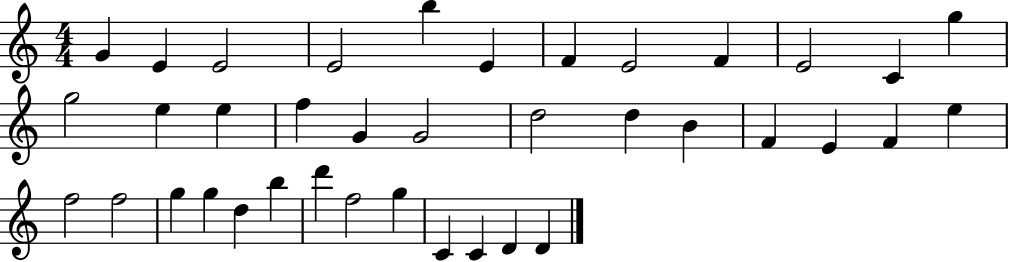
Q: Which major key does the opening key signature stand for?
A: C major